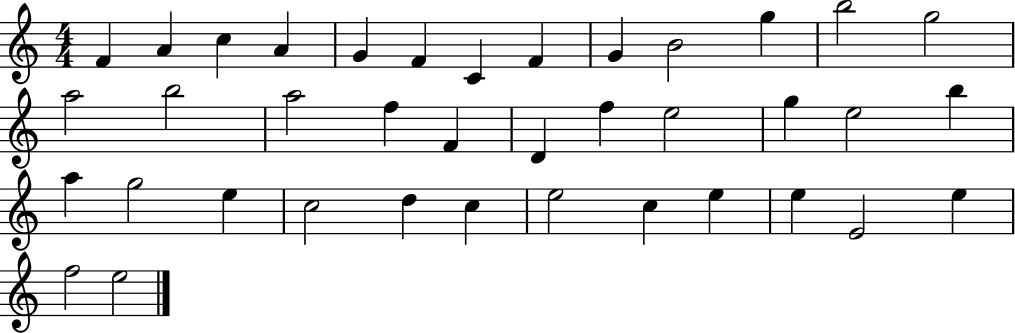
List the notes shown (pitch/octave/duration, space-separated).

F4/q A4/q C5/q A4/q G4/q F4/q C4/q F4/q G4/q B4/h G5/q B5/h G5/h A5/h B5/h A5/h F5/q F4/q D4/q F5/q E5/h G5/q E5/h B5/q A5/q G5/h E5/q C5/h D5/q C5/q E5/h C5/q E5/q E5/q E4/h E5/q F5/h E5/h